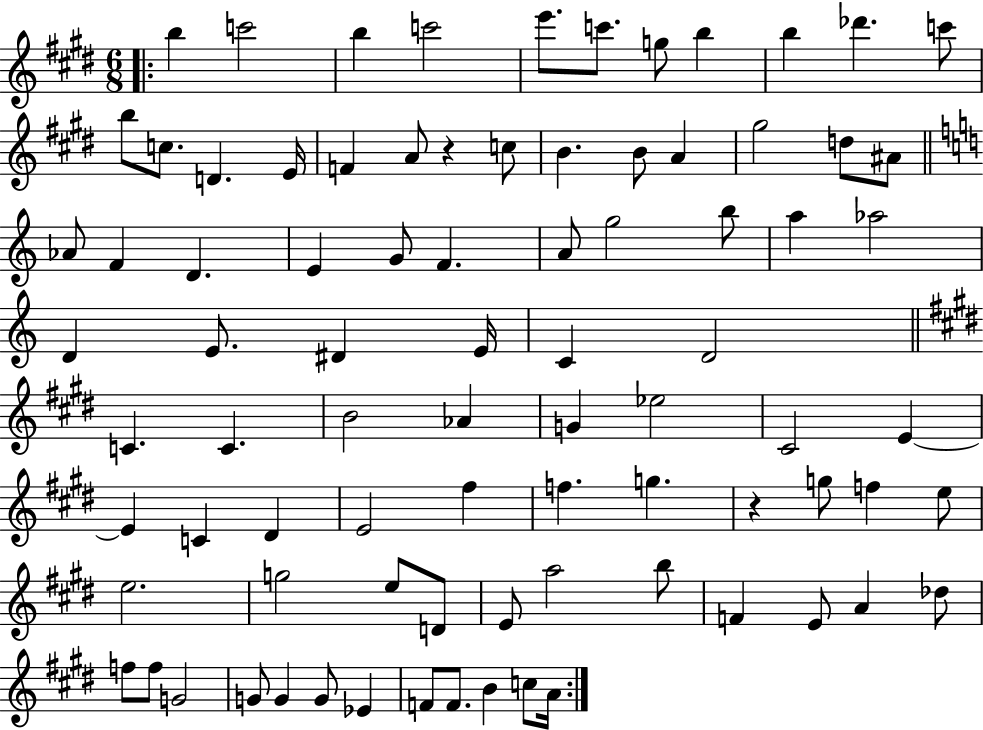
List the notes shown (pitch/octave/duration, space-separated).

B5/q C6/h B5/q C6/h E6/e. C6/e. G5/e B5/q B5/q Db6/q. C6/e B5/e C5/e. D4/q. E4/s F4/q A4/e R/q C5/e B4/q. B4/e A4/q G#5/h D5/e A#4/e Ab4/e F4/q D4/q. E4/q G4/e F4/q. A4/e G5/h B5/e A5/q Ab5/h D4/q E4/e. D#4/q E4/s C4/q D4/h C4/q. C4/q. B4/h Ab4/q G4/q Eb5/h C#4/h E4/q E4/q C4/q D#4/q E4/h F#5/q F5/q. G5/q. R/q G5/e F5/q E5/e E5/h. G5/h E5/e D4/e E4/e A5/h B5/e F4/q E4/e A4/q Db5/e F5/e F5/e G4/h G4/e G4/q G4/e Eb4/q F4/e F4/e. B4/q C5/e A4/s